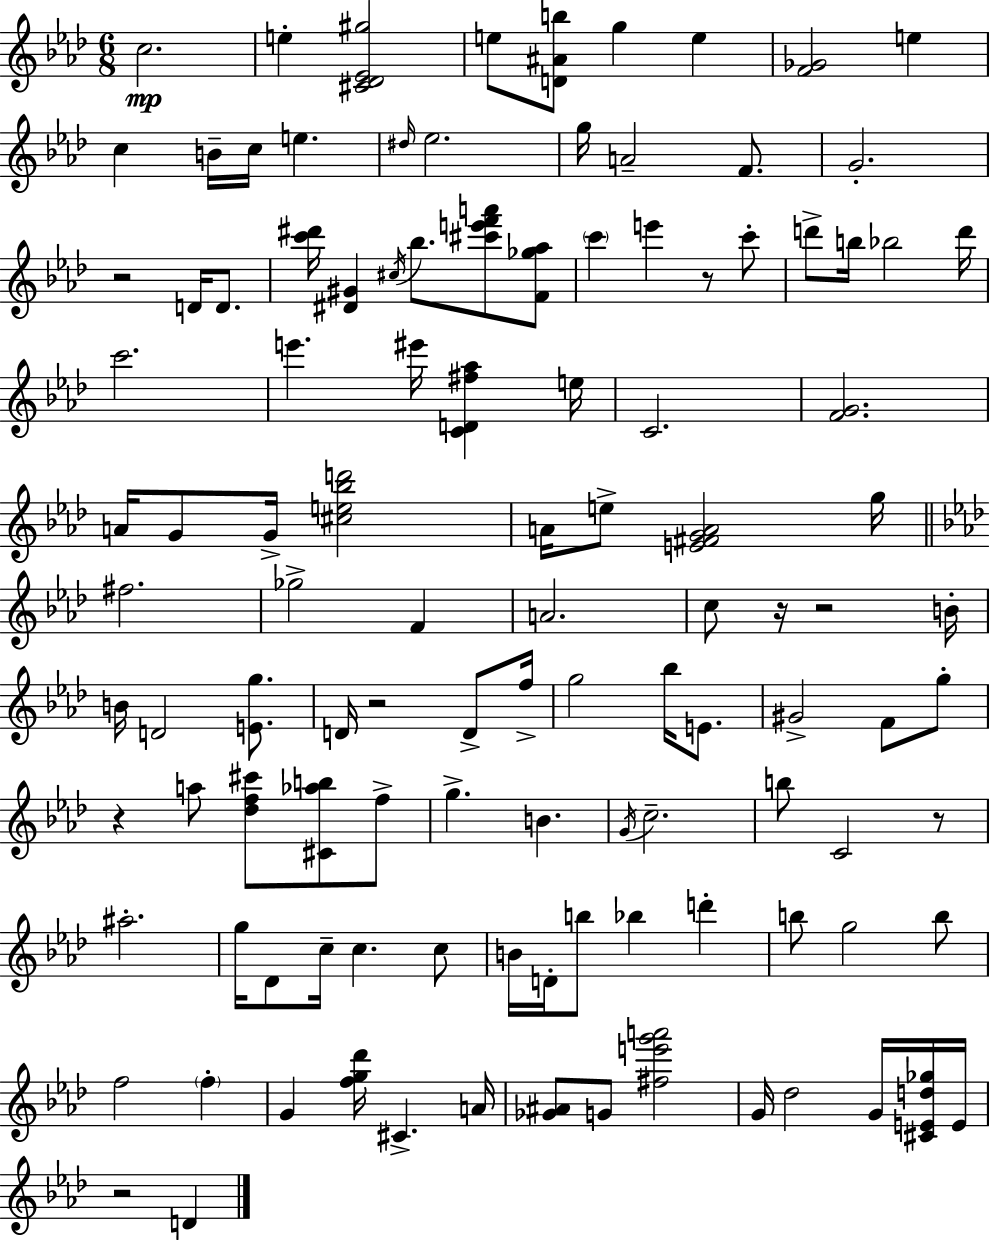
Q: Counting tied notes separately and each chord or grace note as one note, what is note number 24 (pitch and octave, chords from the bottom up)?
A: C#5